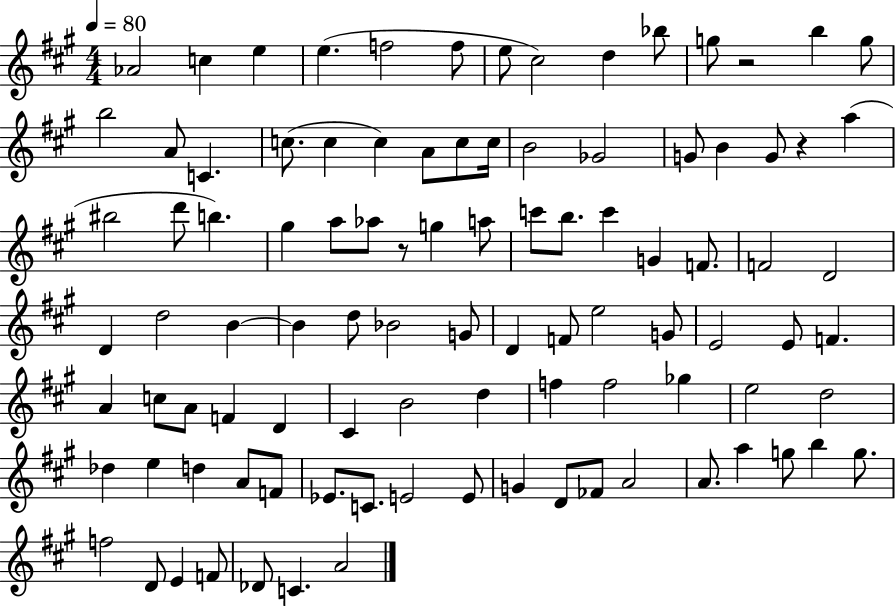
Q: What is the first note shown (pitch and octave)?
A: Ab4